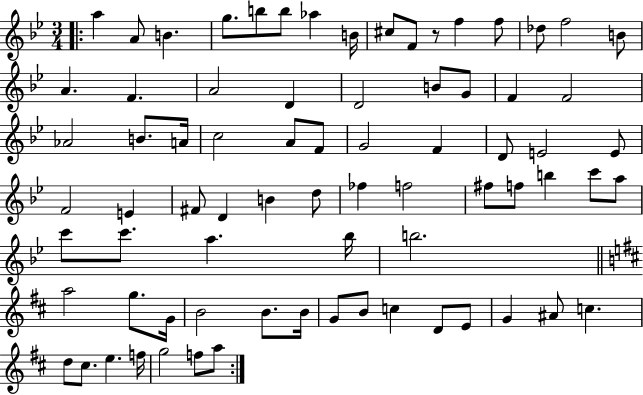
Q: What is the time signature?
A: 3/4